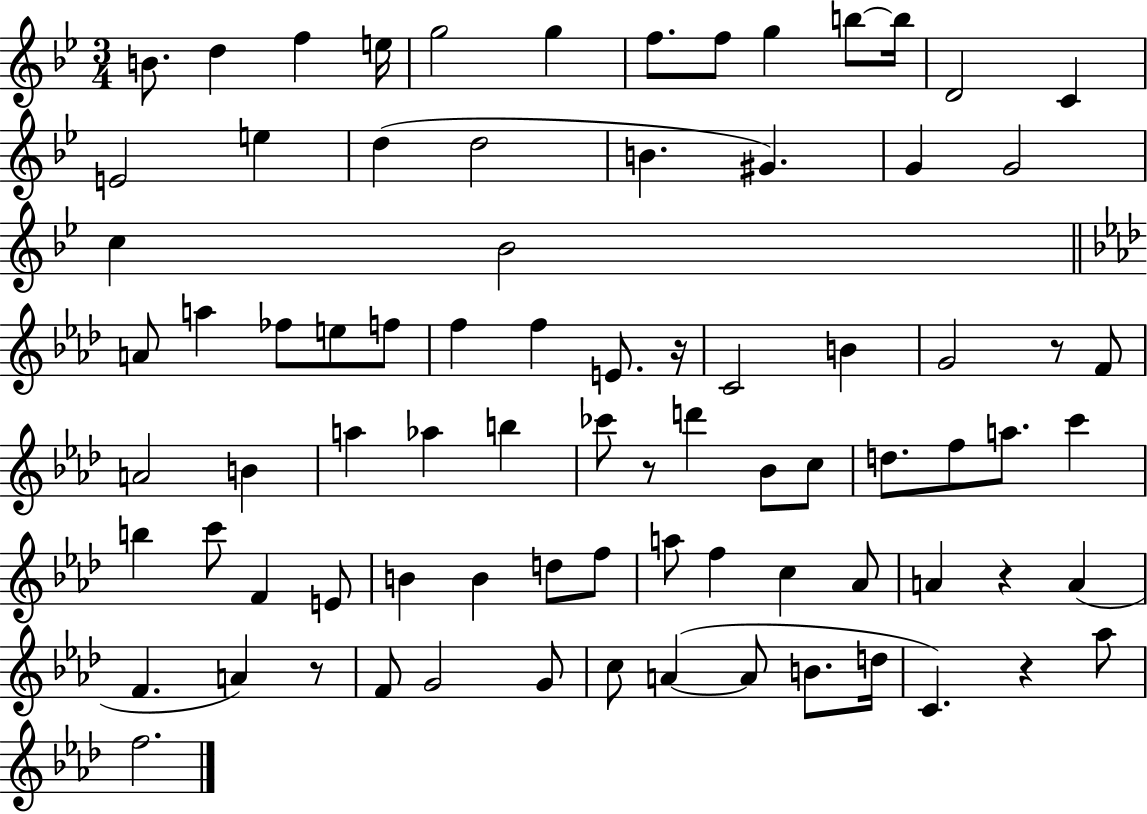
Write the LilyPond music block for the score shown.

{
  \clef treble
  \numericTimeSignature
  \time 3/4
  \key bes \major
  b'8. d''4 f''4 e''16 | g''2 g''4 | f''8. f''8 g''4 b''8~ b''16 | d'2 c'4 | \break e'2 e''4 | d''4( d''2 | b'4. gis'4.) | g'4 g'2 | \break c''4 bes'2 | \bar "||" \break \key f \minor a'8 a''4 fes''8 e''8 f''8 | f''4 f''4 e'8. r16 | c'2 b'4 | g'2 r8 f'8 | \break a'2 b'4 | a''4 aes''4 b''4 | ces'''8 r8 d'''4 bes'8 c''8 | d''8. f''8 a''8. c'''4 | \break b''4 c'''8 f'4 e'8 | b'4 b'4 d''8 f''8 | a''8 f''4 c''4 aes'8 | a'4 r4 a'4( | \break f'4. a'4) r8 | f'8 g'2 g'8 | c''8 a'4~( a'8 b'8. d''16 | c'4.) r4 aes''8 | \break f''2. | \bar "|."
}